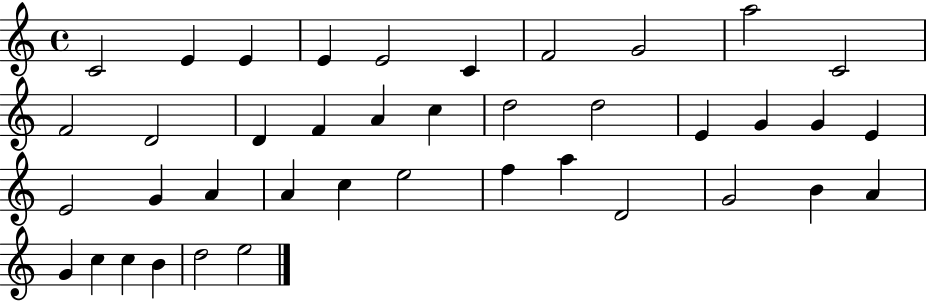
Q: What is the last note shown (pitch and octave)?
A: E5